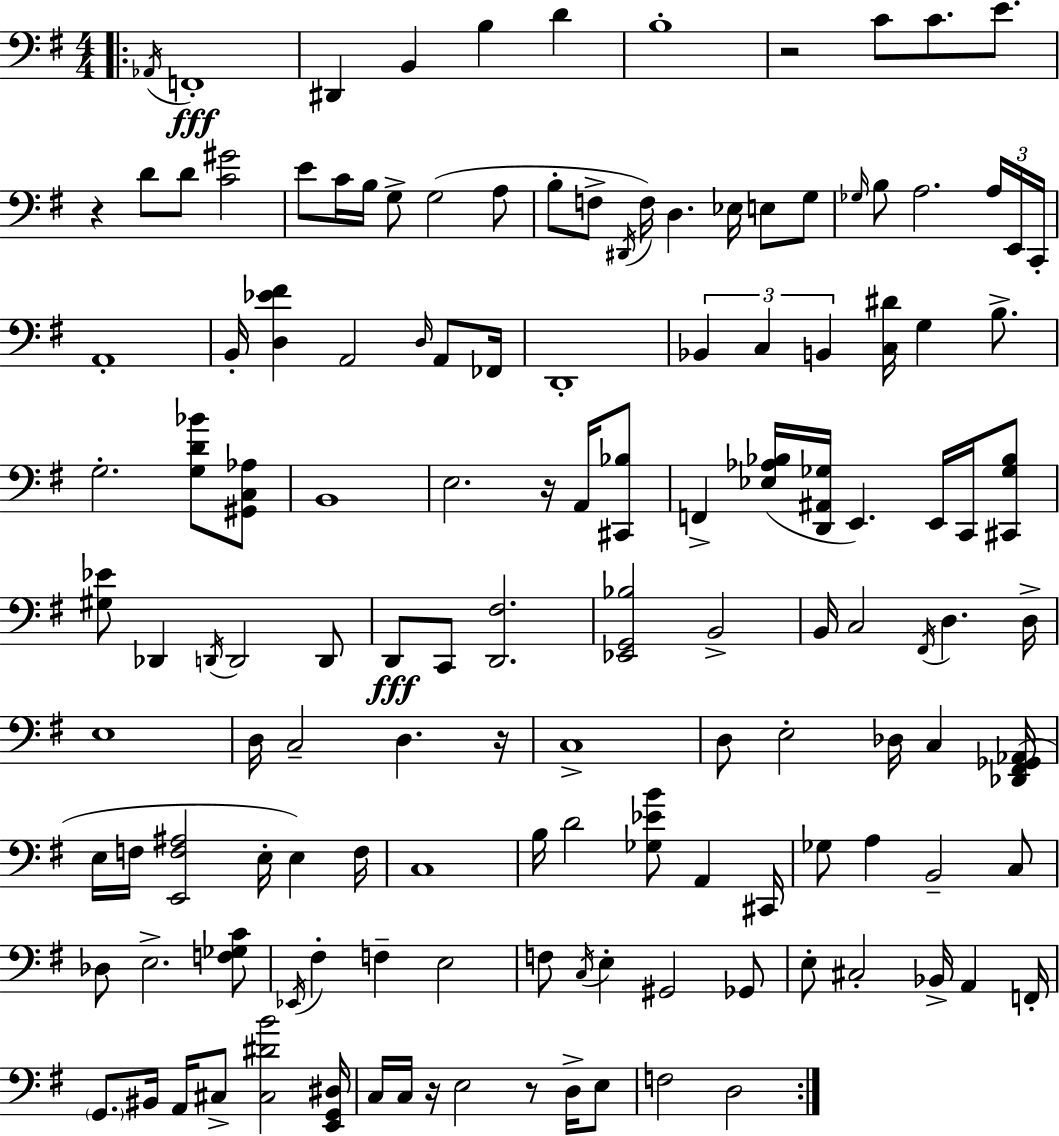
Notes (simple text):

{Ab2/s} F2/w D#2/q B2/q B3/q D4/q B3/w R/h C4/e C4/e. E4/e. R/q D4/e D4/e [C4,G#4]/h E4/e C4/s B3/s G3/e G3/h A3/e B3/e F3/e {D#2/s} F3/s D3/q. Eb3/s E3/e G3/e {Gb3/s} B3/e A3/h. 3(A3/s E2/s C2/s) A2/w B2/s [D3,Eb4,F#4]/q A2/h {D3/s} A2/e Fb2/s D2/w 3(Bb2/q C3/q B2/q) [C3,D#4]/s G3/q B3/e. G3/h. [G3,D4,Bb4]/e [G#2,C3,Ab3]/e B2/w E3/h. R/s A2/s [C#2,Bb3]/e F2/q [Eb3,Ab3,Bb3]/s [D2,A#2,Gb3]/s E2/q. E2/s C2/s [C#2,Gb3,Bb3]/e [G#3,Eb4]/e Db2/q {D2/s} D2/h D2/e D2/e C2/e [D2,F#3]/h. [Eb2,G2,Bb3]/h B2/h B2/s C3/h {F#2/s} D3/q. D3/s E3/w D3/s C3/h D3/q. R/s C3/w D3/e E3/h Db3/s C3/q [Db2,F#2,Gb2,Ab2]/s E3/s F3/s [E2,F3,A#3]/h E3/s E3/q F3/s C3/w B3/s D4/h [Gb3,Eb4,B4]/e A2/q C#2/s Gb3/e A3/q B2/h C3/e Db3/e E3/h. [F3,Gb3,C4]/e {Eb2/s} F#3/q F3/q E3/h F3/e {C3/s} E3/q G#2/h Gb2/e E3/e C#3/h Bb2/s A2/q F2/s G2/e. B#2/s A2/s C#3/e [C#3,D#4,B4]/h [E2,G2,D#3]/s C3/s C3/s R/s E3/h R/e D3/s E3/e F3/h D3/h